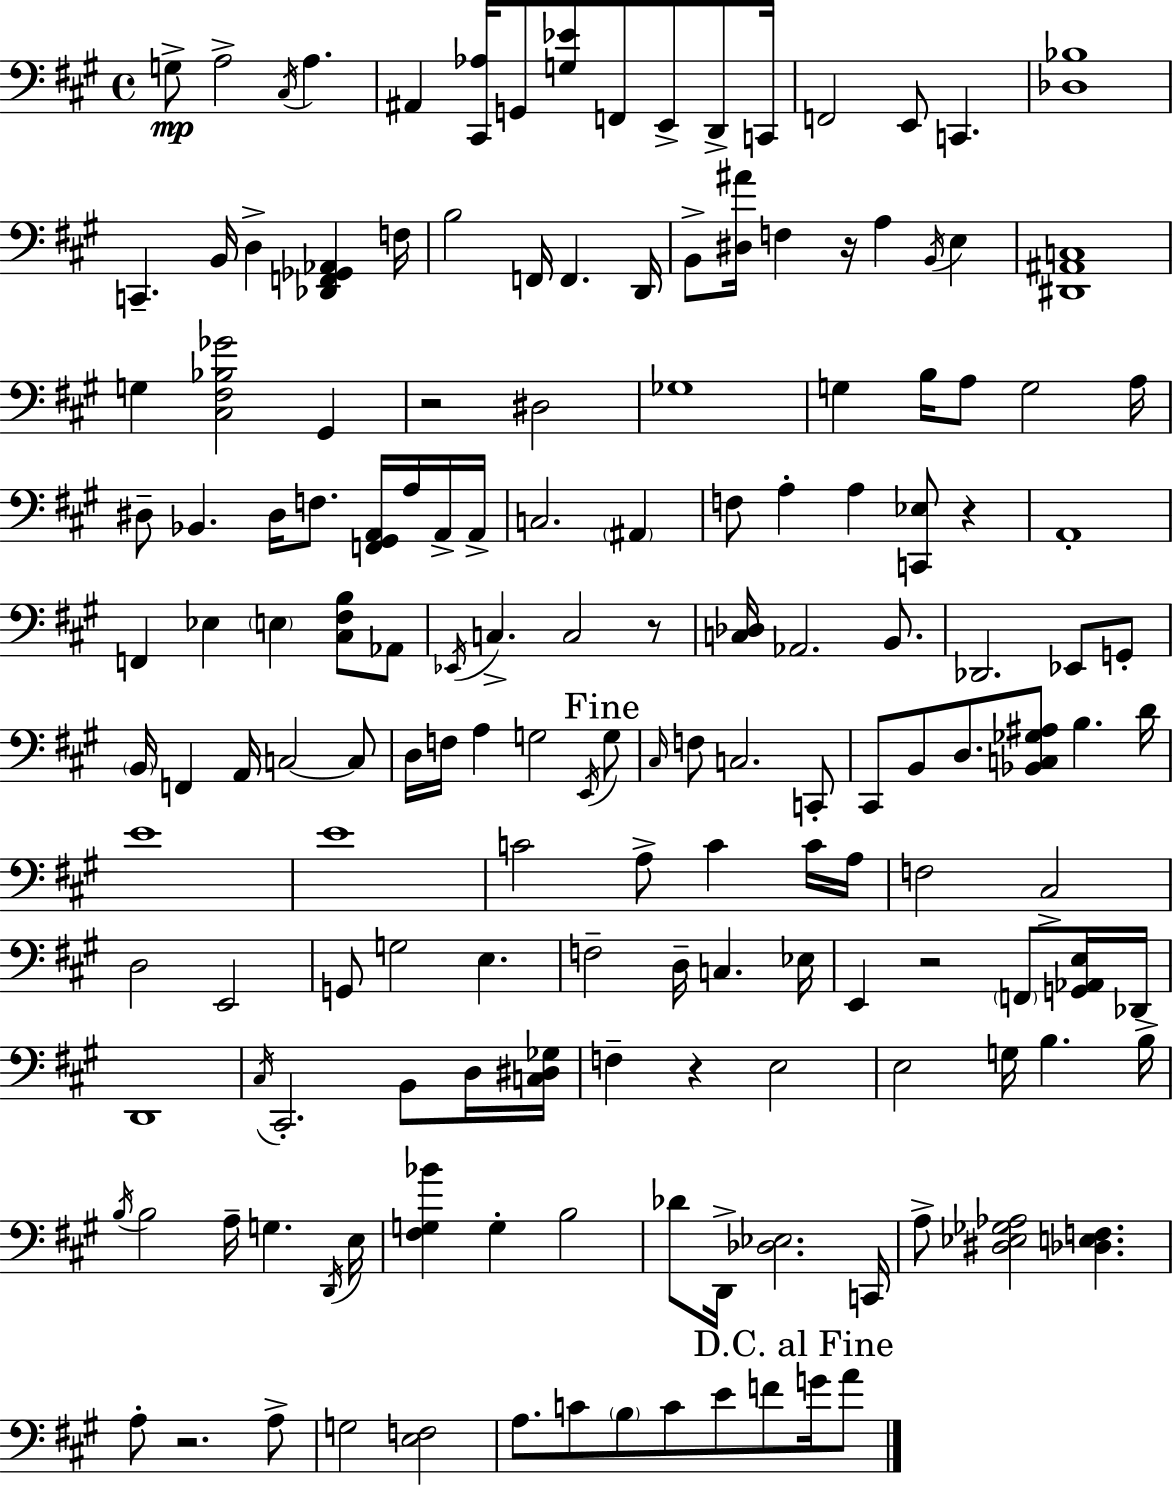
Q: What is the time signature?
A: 4/4